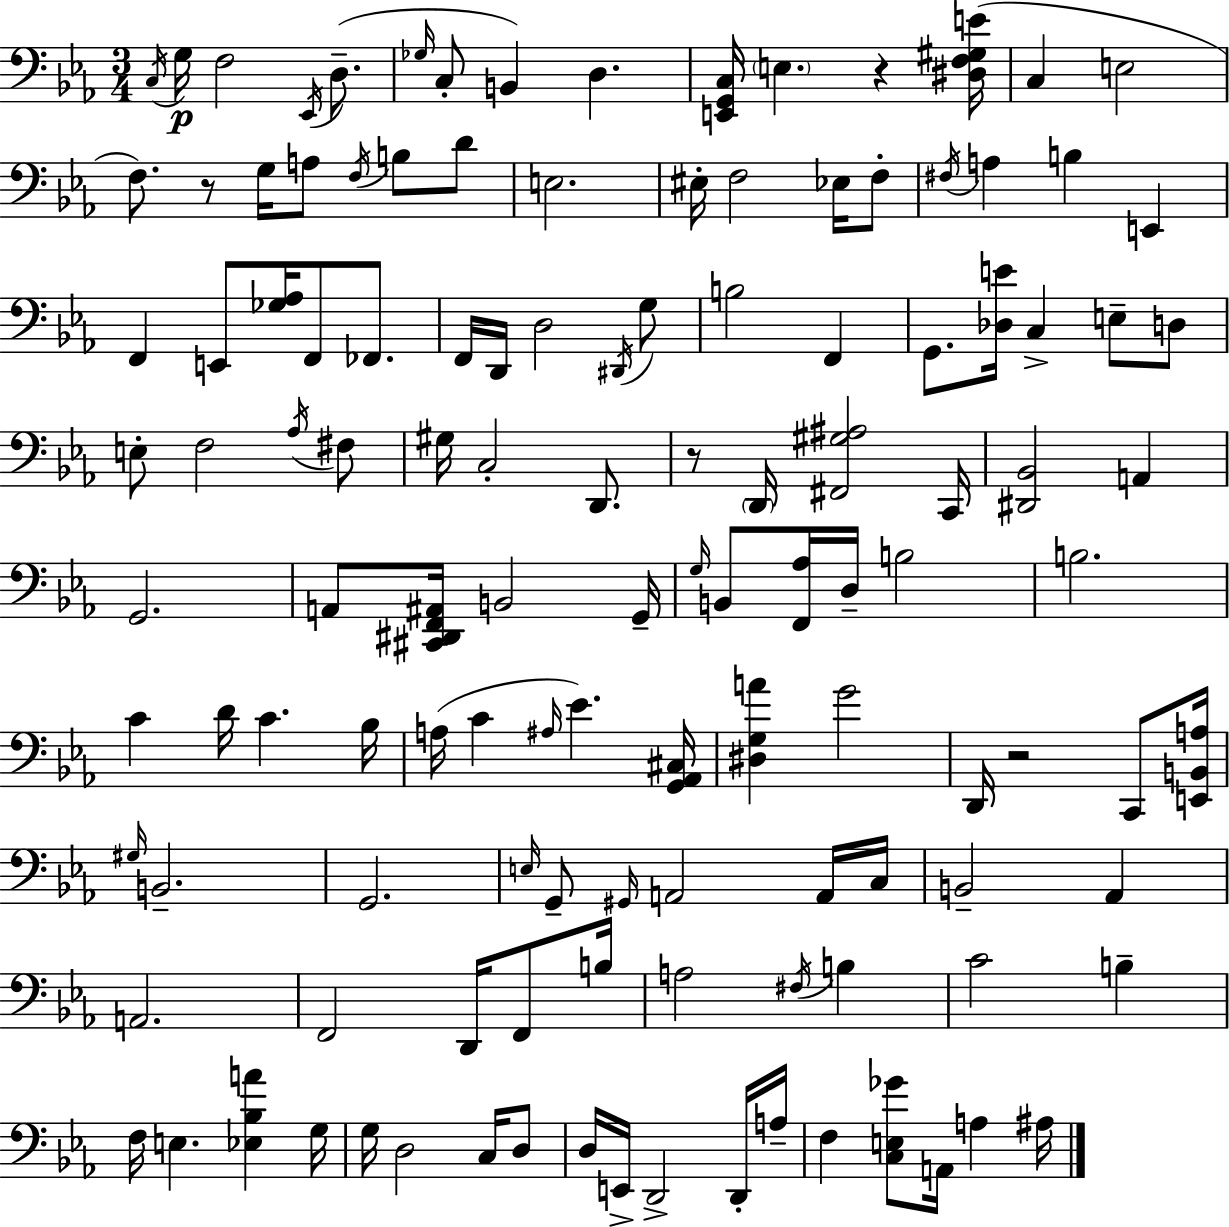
{
  \clef bass
  \numericTimeSignature
  \time 3/4
  \key c \minor
  \acciaccatura { c16 }\p g16 f2 \acciaccatura { ees,16 }( d8.-- | \grace { ges16 } c8-. b,4) d4. | <e, g, c>16 \parenthesize e4. r4 <dis f gis e'>16( | c4 e2 | \break f8.) r8 g16 a8 \acciaccatura { f16 } b8 d'8 | e2. | eis16-. f2 ees16 f8-. | \acciaccatura { fis16 } a4 b4 e,4 | \break f,4 e,8 <ges aes>16 f,8 fes,8. | f,16 d,16 d2 \acciaccatura { dis,16 } g8 | b2 f,4 | g,8. <des e'>16 c4-> e8-- d8 | \break e8-. f2 \acciaccatura { aes16 } fis8 | gis16 c2-. d,8. | r8 \parenthesize d,16 <fis, gis ais>2 c,16 | <dis, bes,>2 a,4 | \break g,2. | a,8 <cis, dis, f, ais,>16 b,2 g,16-- | \grace { g16 } b,8 <f, aes>16 d16-- b2 | b2. | \break c'4 d'16 c'4. bes16 | a16( c'4 \grace { ais16 } ees'4.) <g, aes, cis>16 | <dis g a'>4 g'2 | d,16 r2 c,8 <e, b, a>16 | \break \grace { gis16 } b,2.-- | g,2. | \grace { e16 } g,8-- \grace { gis,16 } a,2 a,16 c16 | b,2-- aes,4 | \break a,2. | f,2 d,16 f,8 b16 | a2 \acciaccatura { fis16 } b4 | c'2 b4-- | \break f16 e4. <ees bes a'>4 g16 | g16 d2 c16 d8 | d16 e,16-> d,2-> d,16-. a16-- | f4 <c e ges'>8 a,16 a4 ais16 | \break \bar "|."
}